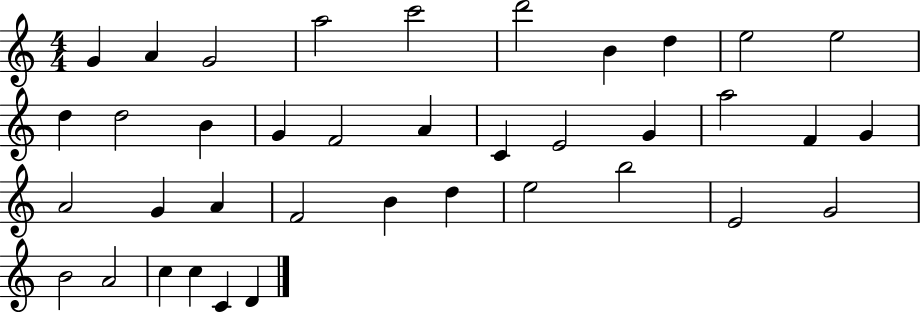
{
  \clef treble
  \numericTimeSignature
  \time 4/4
  \key c \major
  g'4 a'4 g'2 | a''2 c'''2 | d'''2 b'4 d''4 | e''2 e''2 | \break d''4 d''2 b'4 | g'4 f'2 a'4 | c'4 e'2 g'4 | a''2 f'4 g'4 | \break a'2 g'4 a'4 | f'2 b'4 d''4 | e''2 b''2 | e'2 g'2 | \break b'2 a'2 | c''4 c''4 c'4 d'4 | \bar "|."
}